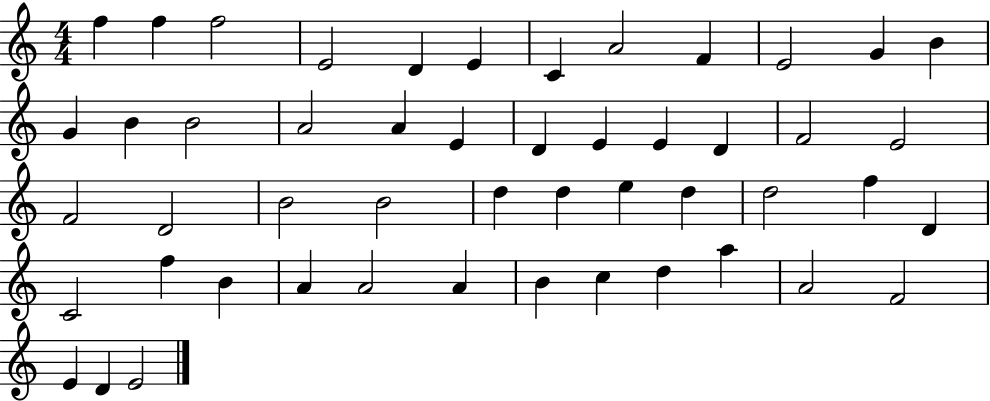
{
  \clef treble
  \numericTimeSignature
  \time 4/4
  \key c \major
  f''4 f''4 f''2 | e'2 d'4 e'4 | c'4 a'2 f'4 | e'2 g'4 b'4 | \break g'4 b'4 b'2 | a'2 a'4 e'4 | d'4 e'4 e'4 d'4 | f'2 e'2 | \break f'2 d'2 | b'2 b'2 | d''4 d''4 e''4 d''4 | d''2 f''4 d'4 | \break c'2 f''4 b'4 | a'4 a'2 a'4 | b'4 c''4 d''4 a''4 | a'2 f'2 | \break e'4 d'4 e'2 | \bar "|."
}